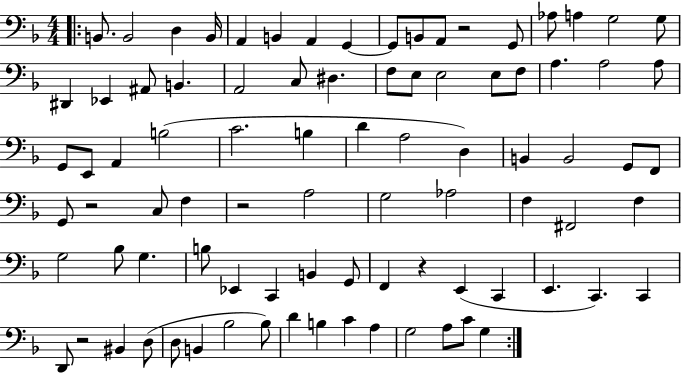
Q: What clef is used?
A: bass